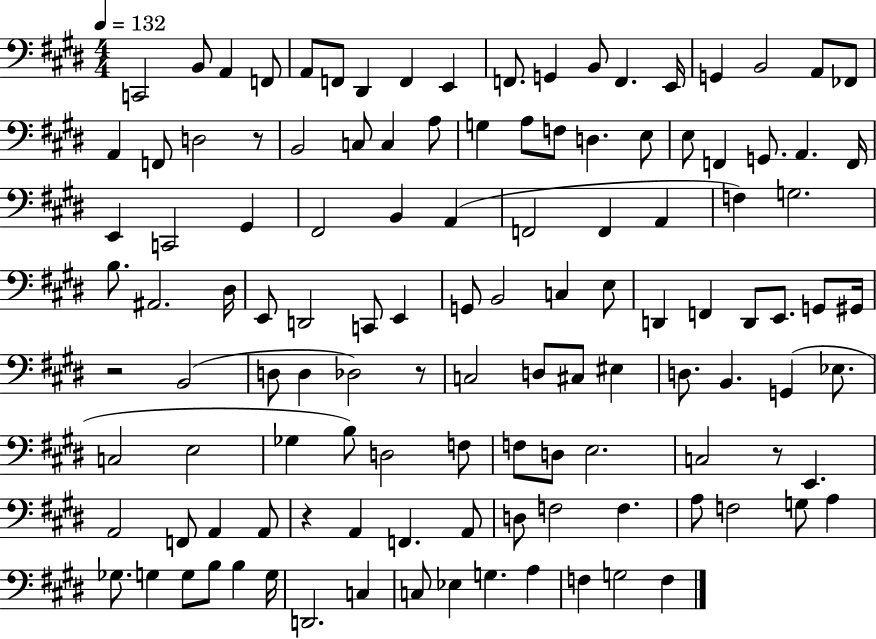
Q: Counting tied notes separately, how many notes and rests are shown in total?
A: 120